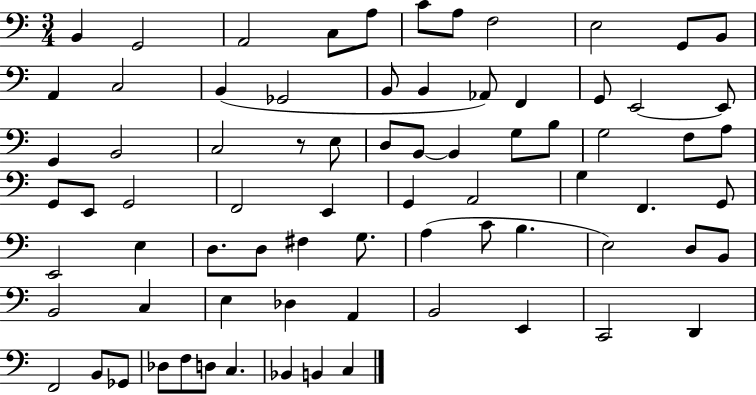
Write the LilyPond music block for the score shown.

{
  \clef bass
  \numericTimeSignature
  \time 3/4
  \key c \major
  b,4 g,2 | a,2 c8 a8 | c'8 a8 f2 | e2 g,8 b,8 | \break a,4 c2 | b,4( ges,2 | b,8 b,4 aes,8) f,4 | g,8 e,2~ e,8 | \break g,4 b,2 | c2 r8 e8 | d8 b,8~ b,4 g8 b8 | g2 f8 a8 | \break g,8 e,8 g,2 | f,2 e,4 | g,4 a,2 | g4 f,4. g,8 | \break e,2 e4 | d8. d8 fis4 g8. | a4( c'8 b4. | e2) d8 b,8 | \break b,2 c4 | e4 des4 a,4 | b,2 e,4 | c,2 d,4 | \break f,2 b,8 ges,8 | des8 f8 d8 c4. | bes,4 b,4 c4 | \bar "|."
}